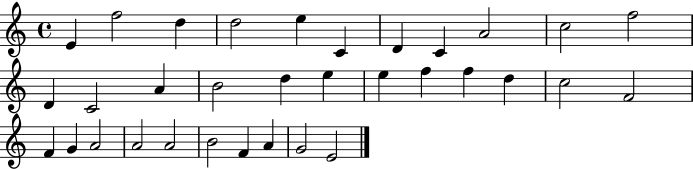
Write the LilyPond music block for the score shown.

{
  \clef treble
  \time 4/4
  \defaultTimeSignature
  \key c \major
  e'4 f''2 d''4 | d''2 e''4 c'4 | d'4 c'4 a'2 | c''2 f''2 | \break d'4 c'2 a'4 | b'2 d''4 e''4 | e''4 f''4 f''4 d''4 | c''2 f'2 | \break f'4 g'4 a'2 | a'2 a'2 | b'2 f'4 a'4 | g'2 e'2 | \break \bar "|."
}